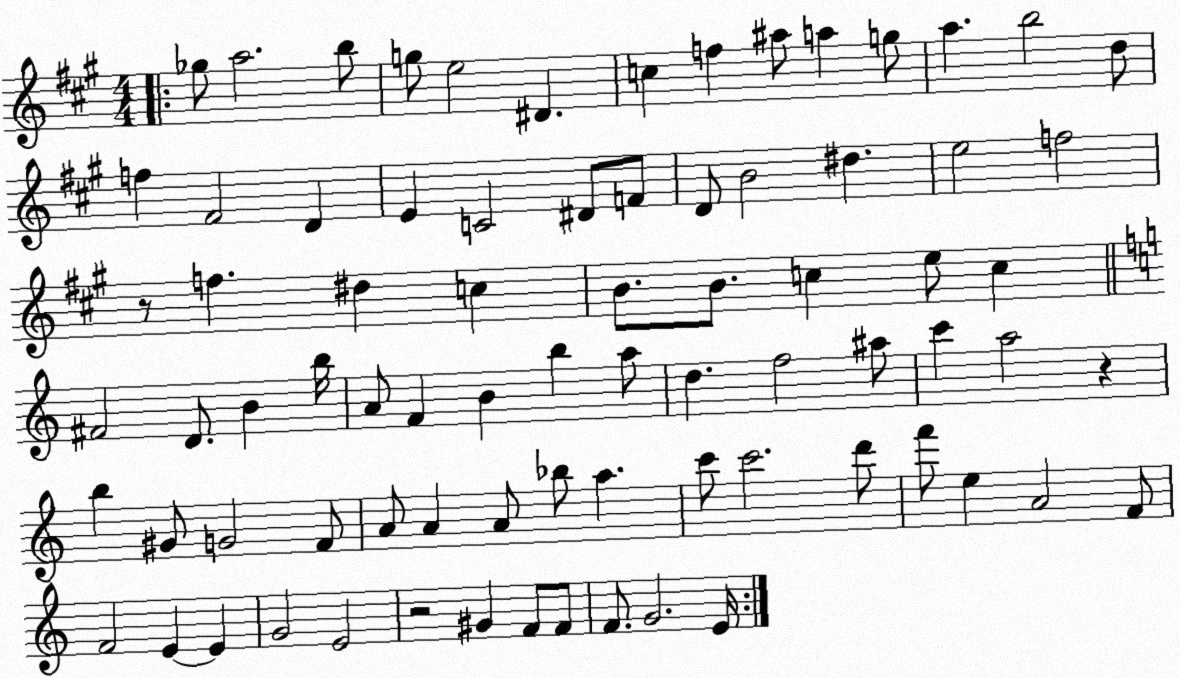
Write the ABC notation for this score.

X:1
T:
M:4/4
L:1/8
K:A
|: _g a6 b | =g e4 ^D3 | =c2 =f2 ^a =a2 =g | a3 b4 d |
=f2 ^F4 D2 | E2 =C4 ^D =F | D B4 ^d3 | e4 =f4 |
z =f3 ^d2 =c2 | B3/2 B3/2 =c2 e =c2 ||
K:C
^F4 D3/2 B2 b/2 | A F2 B2 b2 a | d3 f4 ^a | c'2 a4 z2 |
b2 ^G =G4 F | A A2 A _b a3 | c' c'6 d' | f' e2 A4 F |
F4 E2- E2 | G4 E4 | z4 ^G2 F F | F3/2 G6 E/2 :|